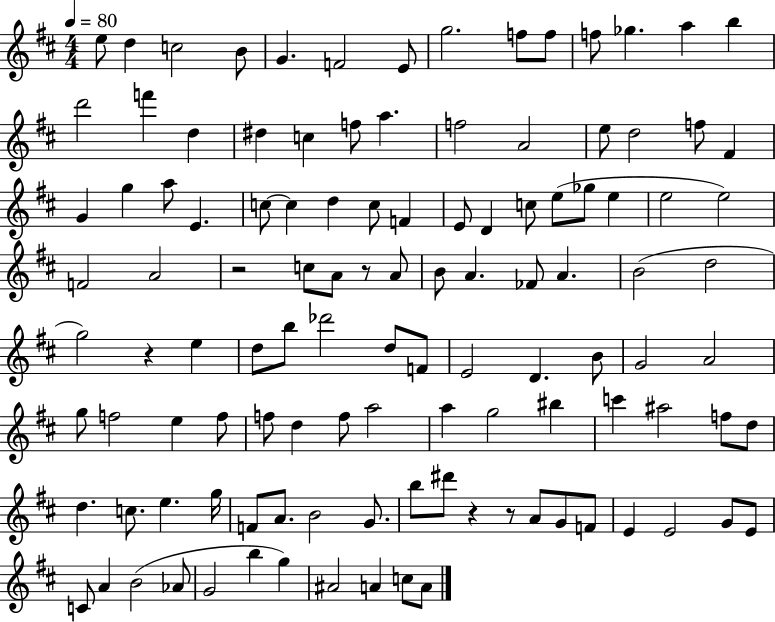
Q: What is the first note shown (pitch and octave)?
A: E5